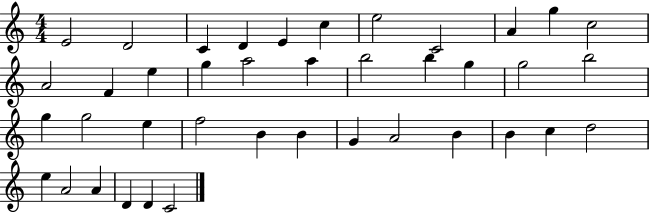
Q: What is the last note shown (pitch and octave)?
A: C4